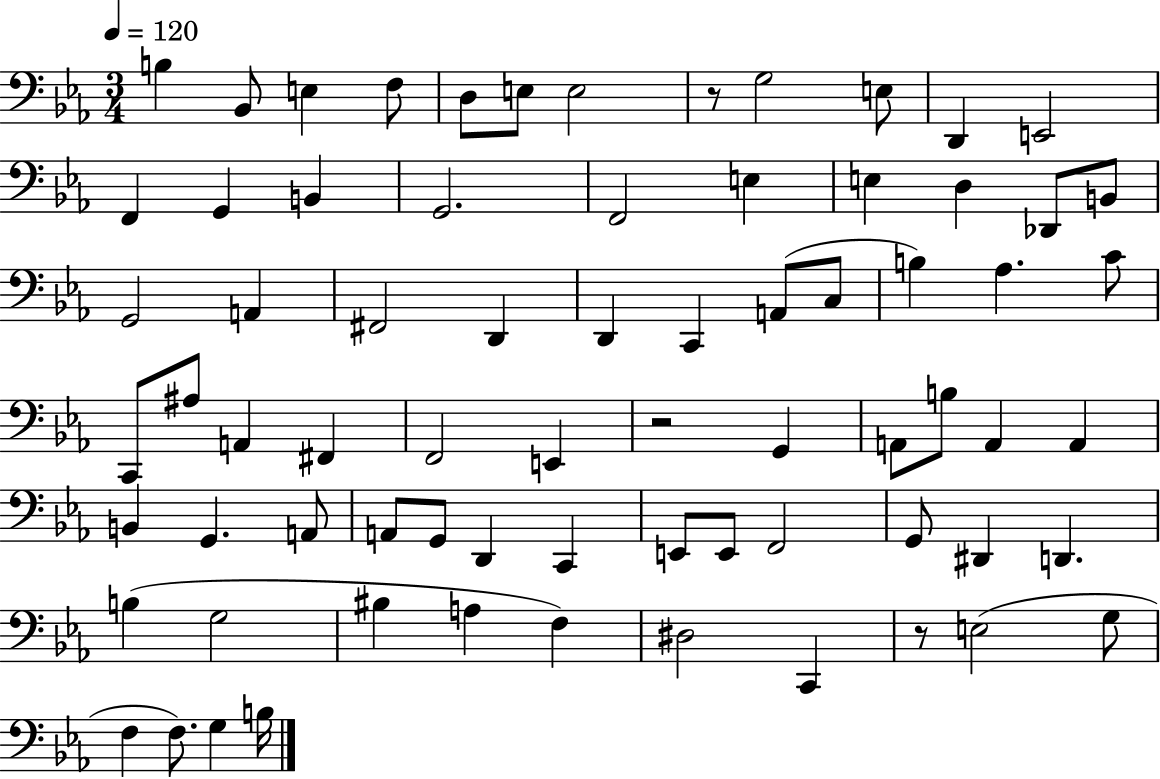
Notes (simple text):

B3/q Bb2/e E3/q F3/e D3/e E3/e E3/h R/e G3/h E3/e D2/q E2/h F2/q G2/q B2/q G2/h. F2/h E3/q E3/q D3/q Db2/e B2/e G2/h A2/q F#2/h D2/q D2/q C2/q A2/e C3/e B3/q Ab3/q. C4/e C2/e A#3/e A2/q F#2/q F2/h E2/q R/h G2/q A2/e B3/e A2/q A2/q B2/q G2/q. A2/e A2/e G2/e D2/q C2/q E2/e E2/e F2/h G2/e D#2/q D2/q. B3/q G3/h B#3/q A3/q F3/q D#3/h C2/q R/e E3/h G3/e F3/q F3/e. G3/q B3/s